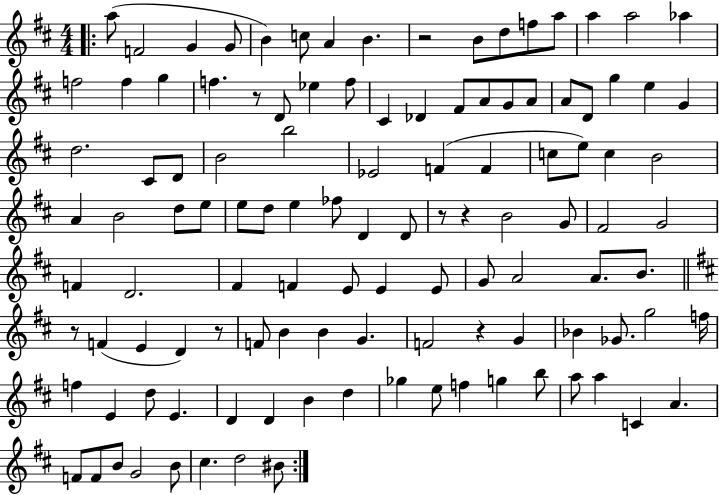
A5/e F4/h G4/q G4/e B4/q C5/e A4/q B4/q. R/h B4/e D5/e F5/e A5/e A5/q A5/h Ab5/q F5/h F5/q G5/q F5/q. R/e D4/e Eb5/q F5/e C#4/q Db4/q F#4/e A4/e G4/e A4/e A4/e D4/e G5/q E5/q G4/q D5/h. C#4/e D4/e B4/h B5/h Eb4/h F4/q F4/q C5/e E5/e C5/q B4/h A4/q B4/h D5/e E5/e E5/e D5/e E5/q Fb5/e D4/q D4/e R/e R/q B4/h G4/e F#4/h G4/h F4/q D4/h. F#4/q F4/q E4/e E4/q E4/e G4/e A4/h A4/e. B4/e. R/e F4/q E4/q D4/q R/e F4/e B4/q B4/q G4/q. F4/h R/q G4/q Bb4/q Gb4/e. G5/h F5/s F5/q E4/q D5/e E4/q. D4/q D4/q B4/q D5/q Gb5/q E5/e F5/q G5/q B5/e A5/e A5/q C4/q A4/q. F4/e F4/e B4/e G4/h B4/e C#5/q. D5/h B#4/e